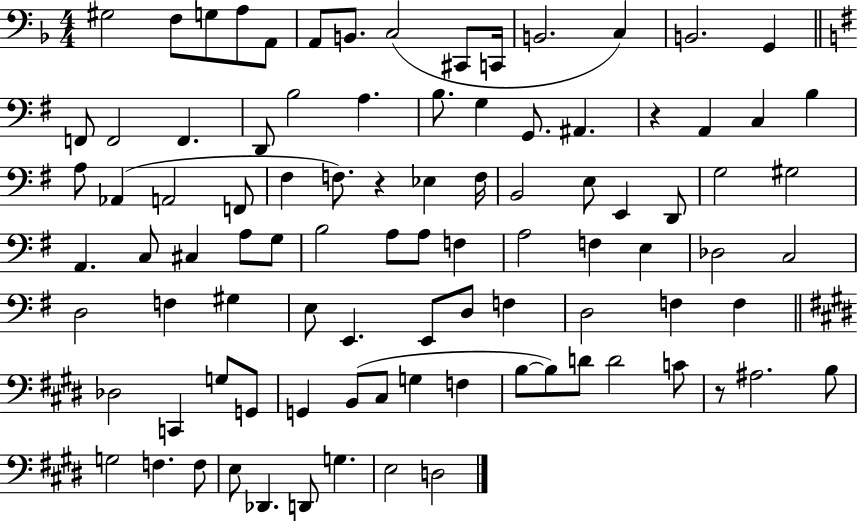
{
  \clef bass
  \numericTimeSignature
  \time 4/4
  \key f \major
  gis2 f8 g8 a8 a,8 | a,8 b,8. c2( cis,8 c,16 | b,2. c4) | b,2. g,4 | \break \bar "||" \break \key e \minor f,8 f,2 f,4. | d,8 b2 a4. | b8. g4 g,8. ais,4. | r4 a,4 c4 b4 | \break a8 aes,4( a,2 f,8 | fis4 f8.) r4 ees4 f16 | b,2 e8 e,4 d,8 | g2 gis2 | \break a,4. c8 cis4 a8 g8 | b2 a8 a8 f4 | a2 f4 e4 | des2 c2 | \break d2 f4 gis4 | e8 e,4. e,8 d8 f4 | d2 f4 f4 | \bar "||" \break \key e \major des2 c,4 g8 g,8 | g,4 b,8( cis8 g4 f4 | b8~ b8) d'8 d'2 c'8 | r8 ais2. b8 | \break g2 f4. f8 | e8 des,4. d,8 g4. | e2 d2 | \bar "|."
}